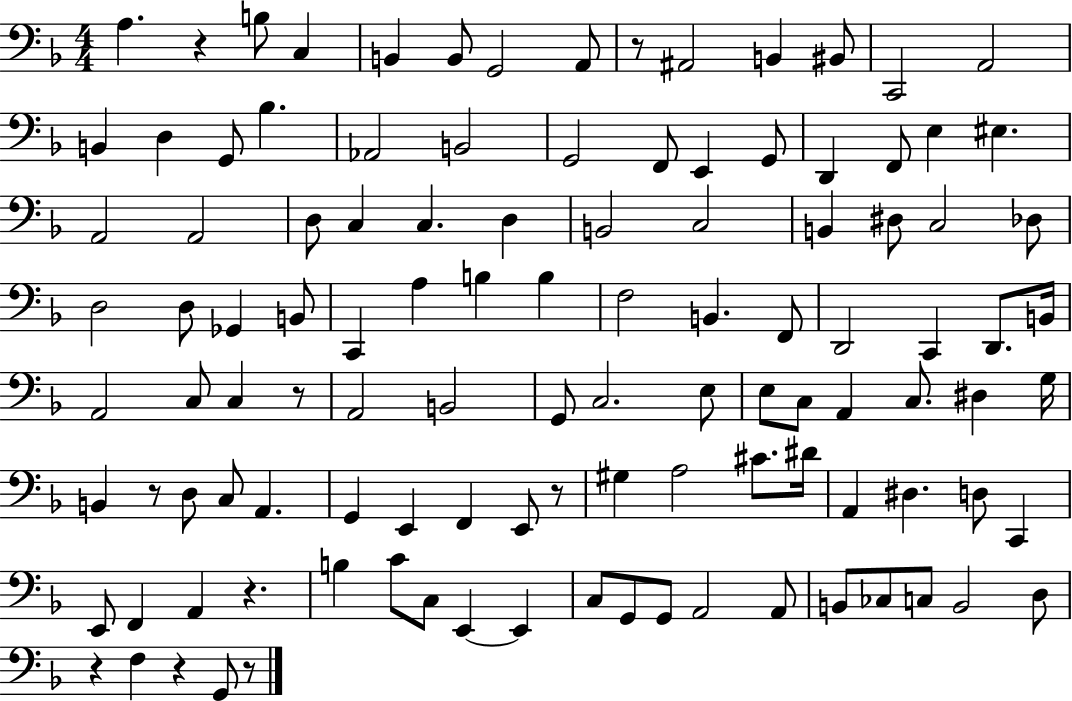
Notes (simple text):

A3/q. R/q B3/e C3/q B2/q B2/e G2/h A2/e R/e A#2/h B2/q B#2/e C2/h A2/h B2/q D3/q G2/e Bb3/q. Ab2/h B2/h G2/h F2/e E2/q G2/e D2/q F2/e E3/q E#3/q. A2/h A2/h D3/e C3/q C3/q. D3/q B2/h C3/h B2/q D#3/e C3/h Db3/e D3/h D3/e Gb2/q B2/e C2/q A3/q B3/q B3/q F3/h B2/q. F2/e D2/h C2/q D2/e. B2/s A2/h C3/e C3/q R/e A2/h B2/h G2/e C3/h. E3/e E3/e C3/e A2/q C3/e. D#3/q G3/s B2/q R/e D3/e C3/e A2/q. G2/q E2/q F2/q E2/e R/e G#3/q A3/h C#4/e. D#4/s A2/q D#3/q. D3/e C2/q E2/e F2/q A2/q R/q. B3/q C4/e C3/e E2/q E2/q C3/e G2/e G2/e A2/h A2/e B2/e Cb3/e C3/e B2/h D3/e R/q F3/q R/q G2/e R/e